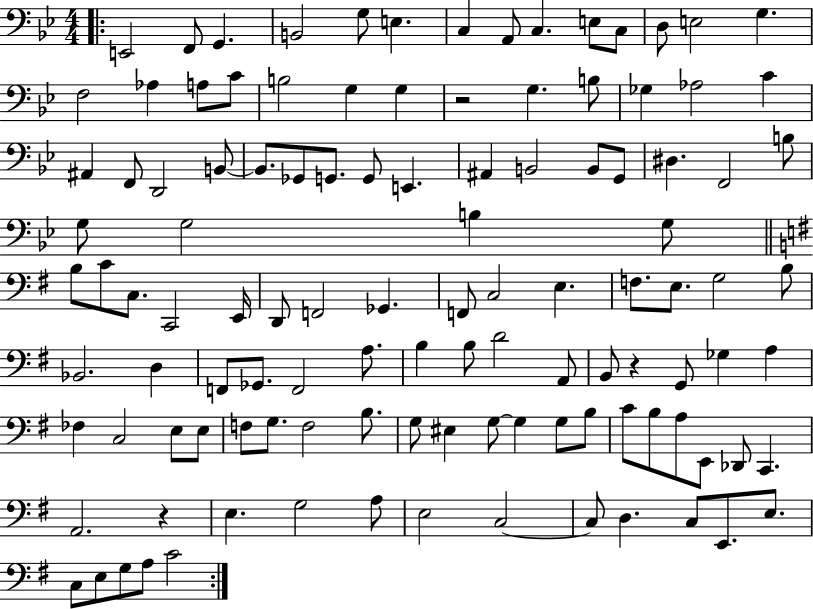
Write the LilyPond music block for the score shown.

{
  \clef bass
  \numericTimeSignature
  \time 4/4
  \key bes \major
  \repeat volta 2 { \bar ".|:" e,2 f,8 g,4. | b,2 g8 e4. | c4 a,8 c4. e8 c8 | d8 e2 g4. | \break f2 aes4 a8 c'8 | b2 g4 g4 | r2 g4. b8 | ges4 aes2 c'4 | \break ais,4 f,8 d,2 b,8~ | b,8. ges,8 g,8. g,8 e,4. | ais,4 b,2 b,8 g,8 | dis4. f,2 b8 | \break g8 g2 b4 g8 | \bar "||" \break \key e \minor b8 c'8 c8. c,2 e,16 | d,8 f,2 ges,4. | f,8 c2 e4. | f8. e8. g2 b8 | \break bes,2. d4 | f,8 ges,8. f,2 a8. | b4 b8 d'2 a,8 | b,8 r4 g,8 ges4 a4 | \break fes4 c2 e8 e8 | f8 g8. f2 b8. | g8 eis4 g8~ g4 g8 b8 | c'8 b8 a8 e,8 des,8 c,4. | \break a,2. r4 | e4. g2 a8 | e2 c2~ | c8 d4. c8 e,8. e8. | \break c8 e8 g8 a8 c'2 | }
}